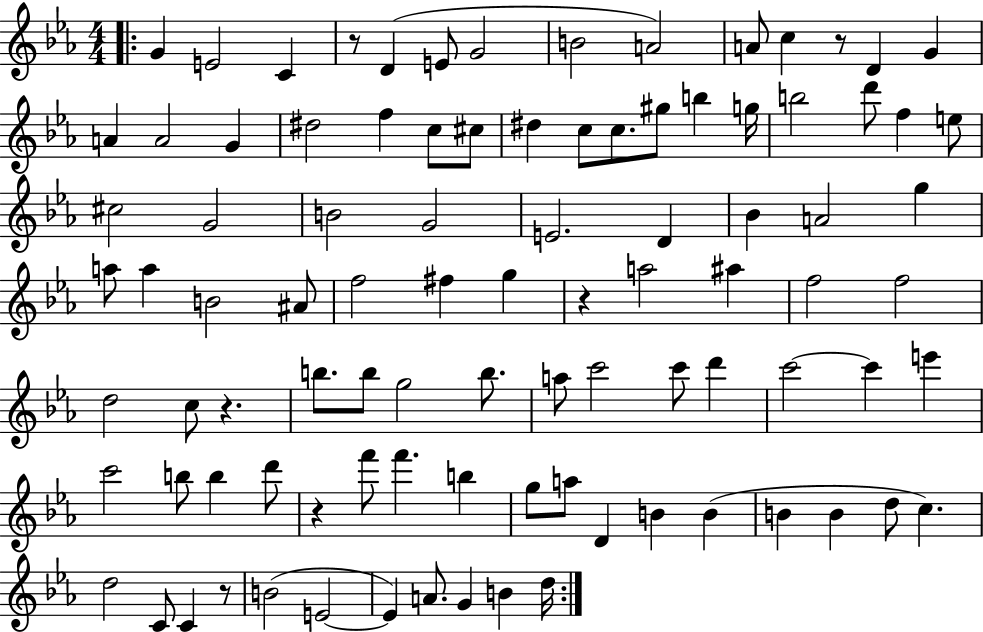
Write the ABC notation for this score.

X:1
T:
M:4/4
L:1/8
K:Eb
|: G2 =E4 C2 | z (D2 =E G4 | =B4 =A4) | =A c2 z D2 G2 |
=A2 =A4 G2 | ^d4 f2 c ^c | ^d2 c c3/2 ^g =b2 =g/2 | =b4 d' f2 =e |
^c4 G4 | =B4 G4 | =E6 D2 | B2 =A4 g2 |
=a =a2 =B4 ^A | f4 ^f2 g2 | z2 =a4 ^a2 | f4 f4 |
d4 c z3 | =b3/2 =b g4 =b3/2 | =a c'4 c' d'2 | c'4- c'2 =e'2 |
c'4 =b =b2 d' | z2 f' f'3 =b2 | g =a D2 =B2 (=B2 | =B2 =B2 d c3) |
d4 C C2 z | (=B4 =E4- | =E2) =A3/2 G2 =B2 d/2 :|